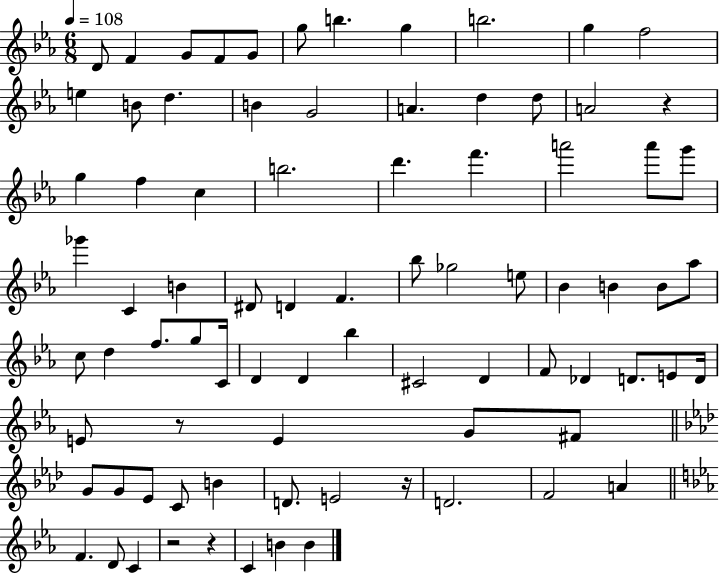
D4/e F4/q G4/e F4/e G4/e G5/e B5/q. G5/q B5/h. G5/q F5/h E5/q B4/e D5/q. B4/q G4/h A4/q. D5/q D5/e A4/h R/q G5/q F5/q C5/q B5/h. D6/q. F6/q. A6/h A6/e G6/e Gb6/q C4/q B4/q D#4/e D4/q F4/q. Bb5/e Gb5/h E5/e Bb4/q B4/q B4/e Ab5/e C5/e D5/q F5/e. G5/e C4/s D4/q D4/q Bb5/q C#4/h D4/q F4/e Db4/q D4/e. E4/e D4/s E4/e R/e E4/q G4/e F#4/e G4/e G4/e Eb4/e C4/e B4/q D4/e. E4/h R/s D4/h. F4/h A4/q F4/q. D4/e C4/q R/h R/q C4/q B4/q B4/q